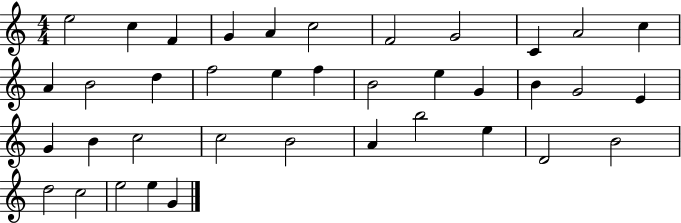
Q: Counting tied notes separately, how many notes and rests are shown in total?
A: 38